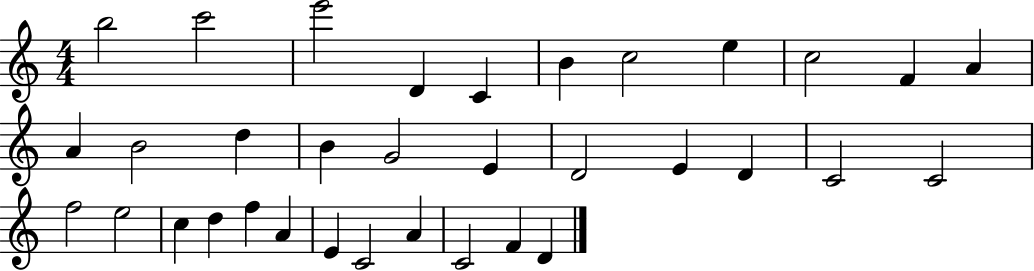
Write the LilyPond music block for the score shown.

{
  \clef treble
  \numericTimeSignature
  \time 4/4
  \key c \major
  b''2 c'''2 | e'''2 d'4 c'4 | b'4 c''2 e''4 | c''2 f'4 a'4 | \break a'4 b'2 d''4 | b'4 g'2 e'4 | d'2 e'4 d'4 | c'2 c'2 | \break f''2 e''2 | c''4 d''4 f''4 a'4 | e'4 c'2 a'4 | c'2 f'4 d'4 | \break \bar "|."
}